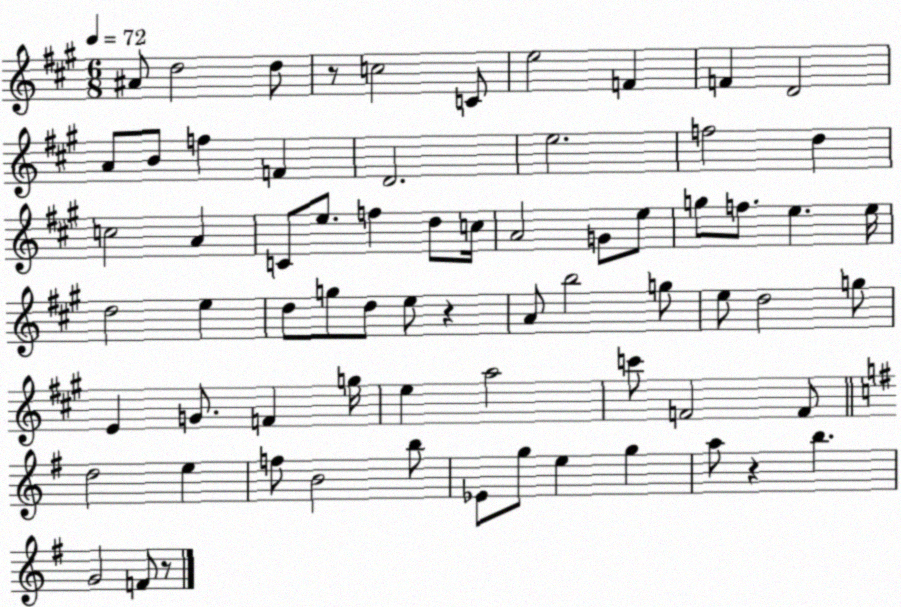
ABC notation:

X:1
T:
M:6/8
L:1/8
Q:1/4=72
K:A
^A d4 d | z =c4 =C | e4 =F2 | =F2 D4 |
A B =f2 =F2 | D6 | e6 | =f4 d2 |
=c4 A2 | =C e3/2 =f2 d =c/2 | A4 =G e | =g =f3/2 e3 e/2 |
d4 e2 | d =g d e z2 | A b4 =g | e d4 =g |
E2 =G3/2 =F2 =g/2 | e2 a4 | =c' =F4 =F ||
K:G
d4 e2 | =f B4 b | _E g =e2 g2 | a z2 b3 |
G4 =F z |]